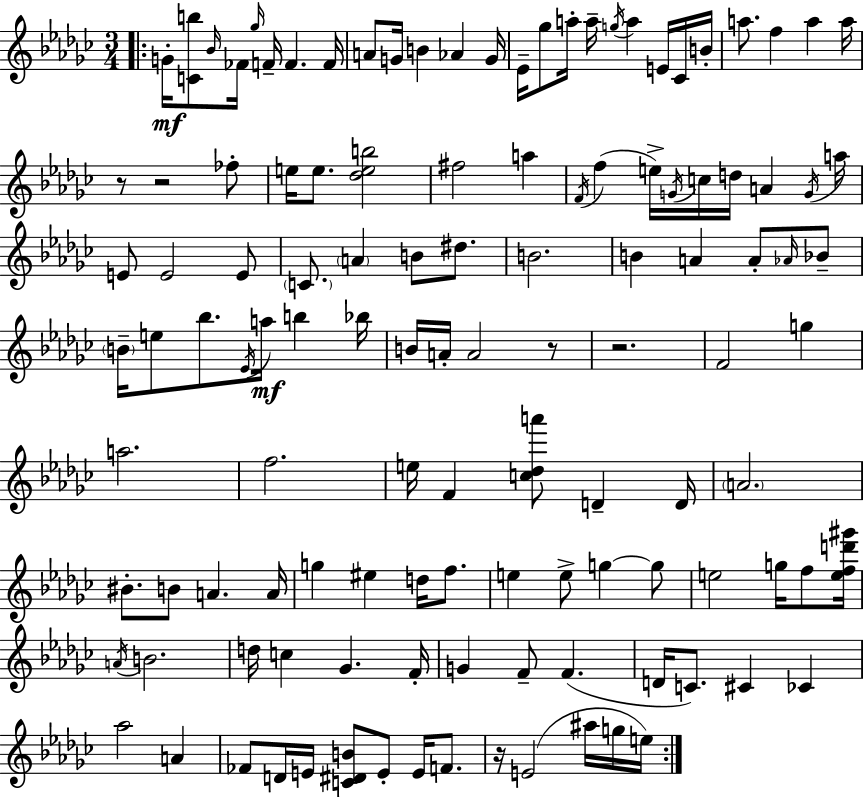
G4/s [C4,B5]/e {Bb4/s} Fb4/s {Gb5/s} F4/s F4/q. F4/s A4/e G4/s B4/q Ab4/q G4/s Eb4/s Gb5/e A5/s A5/s {G5/s} A5/q E4/s Cb4/s B4/s A5/e. F5/q A5/q A5/s R/e R/h Fb5/e E5/s E5/e. [Db5,E5,B5]/h F#5/h A5/q {F4/s} F5/q E5/s {G4/s} C5/s D5/s A4/q {G4/s} A5/s E4/e E4/h E4/e C4/e. A4/q B4/e D#5/e. B4/h. B4/q A4/q A4/e {Ab4/s} Bb4/e B4/s E5/e Bb5/e. {Eb4/s} A5/s B5/q Bb5/s B4/s A4/s A4/h R/e R/h. F4/h G5/q A5/h. F5/h. E5/s F4/q [C5,Db5,A6]/e D4/q D4/s A4/h. B#4/e. B4/e A4/q. A4/s G5/q E#5/q D5/s F5/e. E5/q E5/e G5/q G5/e E5/h G5/s F5/e [E5,F5,D6,G#6]/s {A4/s} B4/h. D5/s C5/q Gb4/q. F4/s G4/q F4/e F4/q. D4/s C4/e. C#4/q Cb4/q Ab5/h A4/q Fb4/e D4/s E4/s [C4,D#4,B4]/e E4/e E4/s F4/e. R/s E4/h A#5/s G5/s E5/s